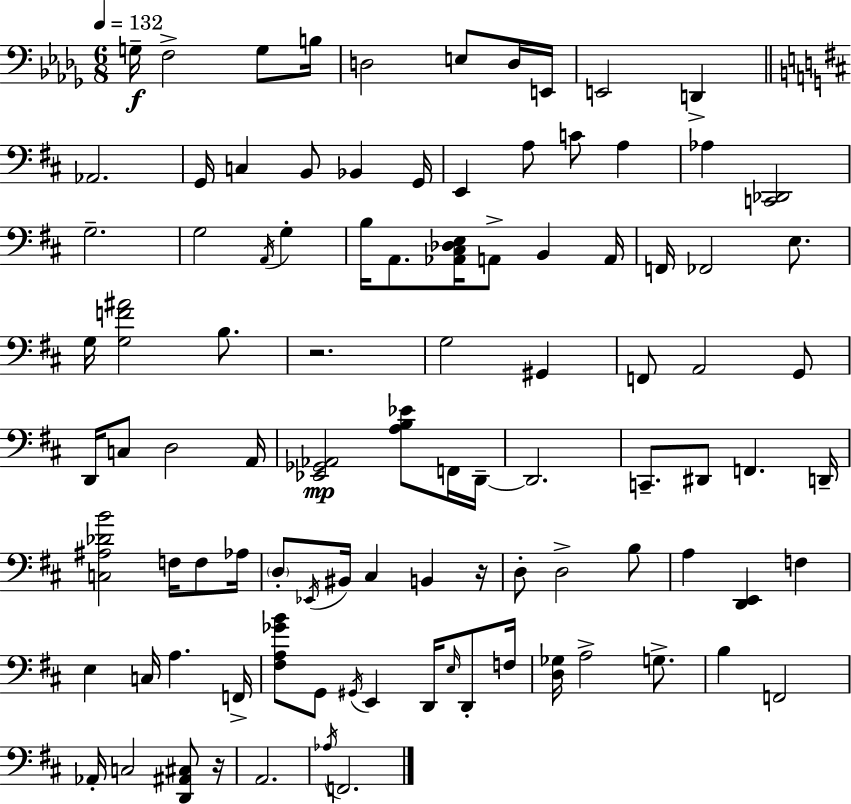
X:1
T:
M:6/8
L:1/8
Q:1/4=132
K:Bbm clef=bass
!f!!tenuto!=G,/2 !accent!F,4 =G, =B,/2 | =D,4 =E, =D,/2 =E,,/2 | =E,,4 !accent!=D,,2 ||
K:D clef=bass
_A,,6 | G,,/2 =C,2 B,, _B,,2 G,,/2 | E,,2 A, =C A,2 | _A,2 [=C,,_D,,]4 |
!tenuto!G,6 | G,4 {/A,,/2} .G,2 | B,/2 A,,3/2 [_A,,C,_D,E,]/2 !accent!=A,, B,,2 =A,,/2 | =F,,/2 _F,,4 E,3/2 |
G,/2 [G,=F^A]4 B,3/2 | z6 | G,4 ^G,,2 | =F,, A,,4 G,, |
D,,/2 =C, D,4 A,,/2 | !mp![_E,,_G,,_A,,]4 [=A,B,_E] =F,,/2 !tenuto!D,,/2- | D,,6 | !tenuto!=C,,3/2 ^D,, =F,,3 !tenuto!=D,,/2 |
[=C,^A,_DB]4 =F,/2 =F, _A,/2 | .D, {/_E,,/2} ^B,,/2 C,2 =B,,2 z/2 | .D, !accent!D,4 B, | A,2 [D,,E,,]2 =F,2 |
E,2 =C,/2 A,3 !accent!=F,,/2 | [F,A,_GB] =G,, {/^G,,/2} E,,2 D,,/2 {E,/2} .D,, =F,/2 | [D,_G,]/2 !accent!A,4 !accent!=G,3/2 | B,2 =F,,4 |
._A,,/2 =C,4 [D,,^A,,^C,] z/2 | A,,6 | {/_A,/2} =F,,6 |]